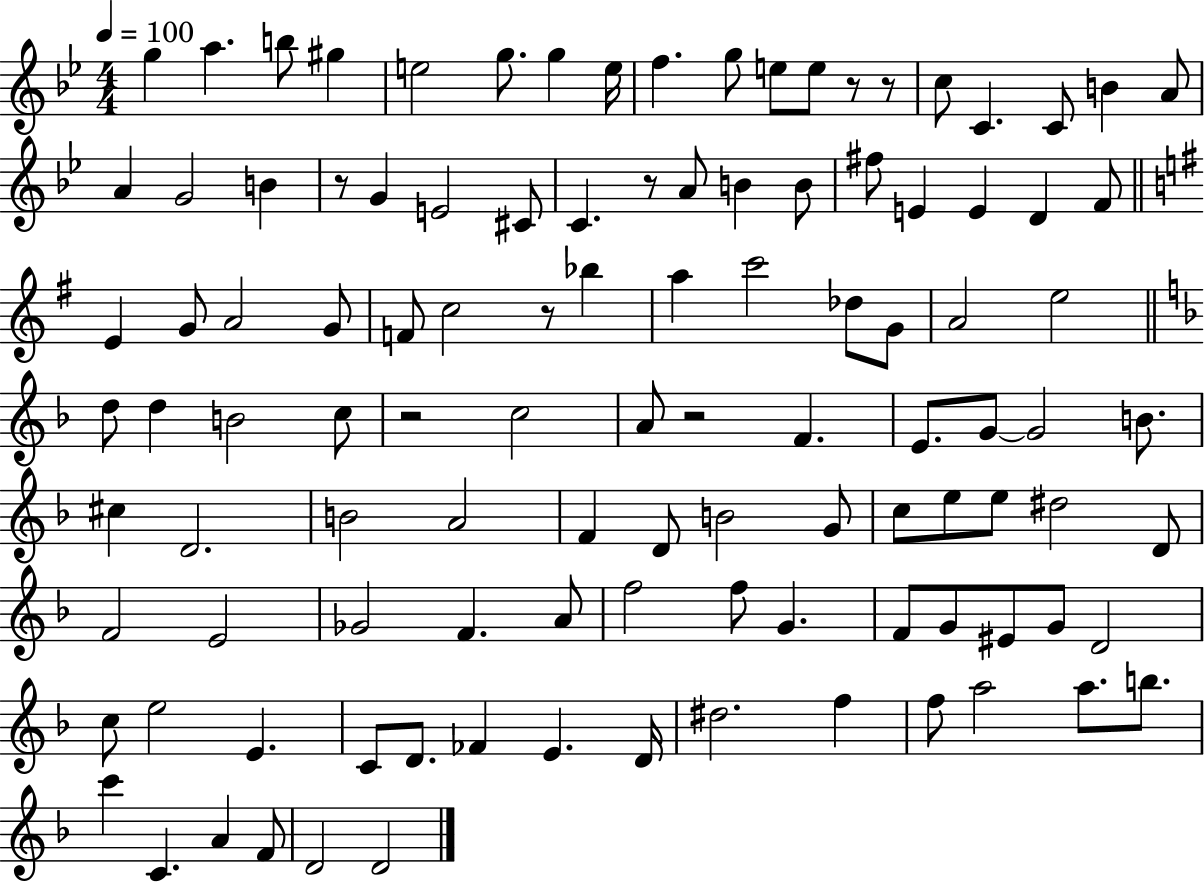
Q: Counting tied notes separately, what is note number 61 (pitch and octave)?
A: F4